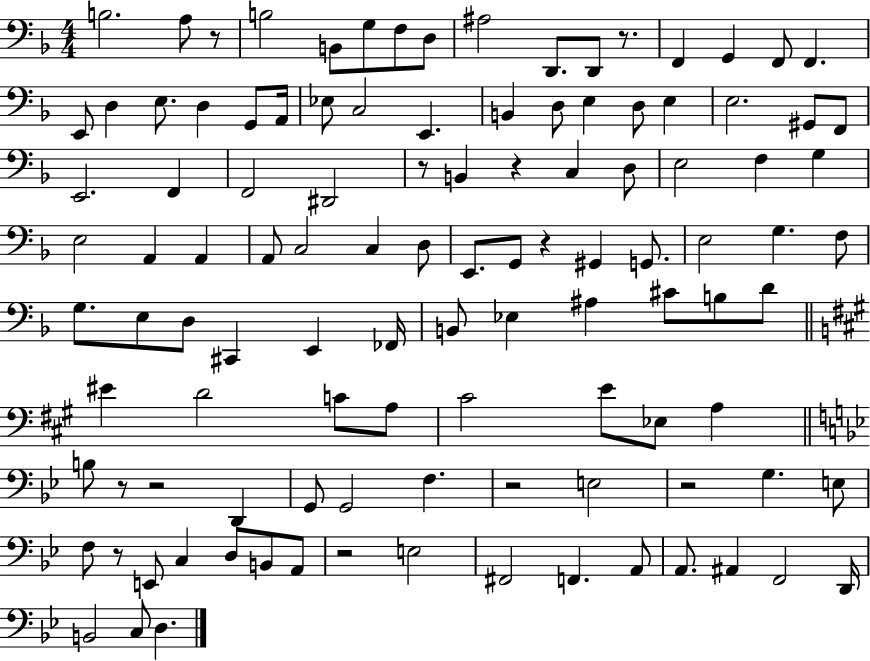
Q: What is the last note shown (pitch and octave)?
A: D3